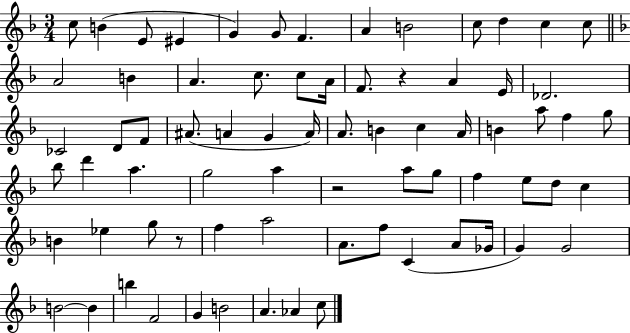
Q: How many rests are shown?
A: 3